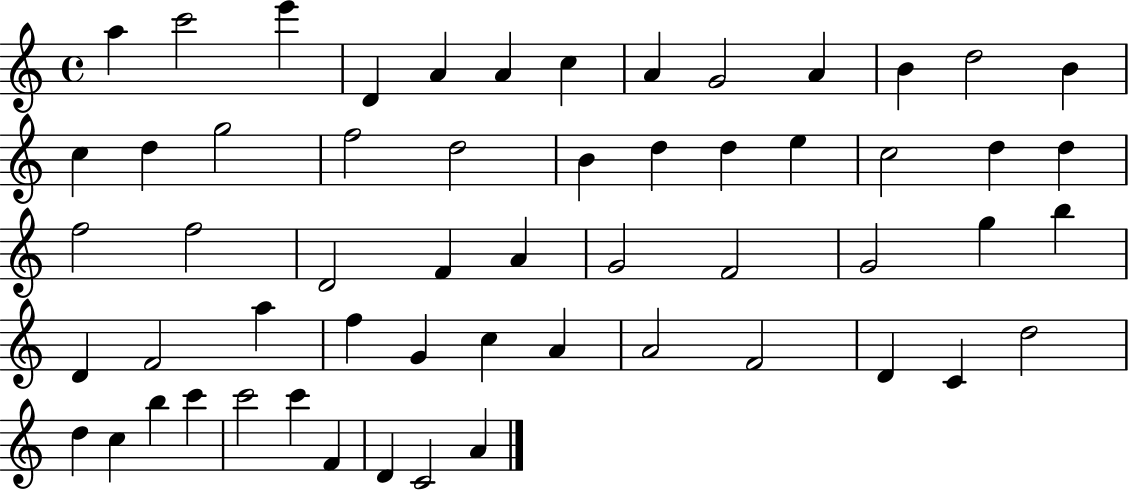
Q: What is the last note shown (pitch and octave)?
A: A4